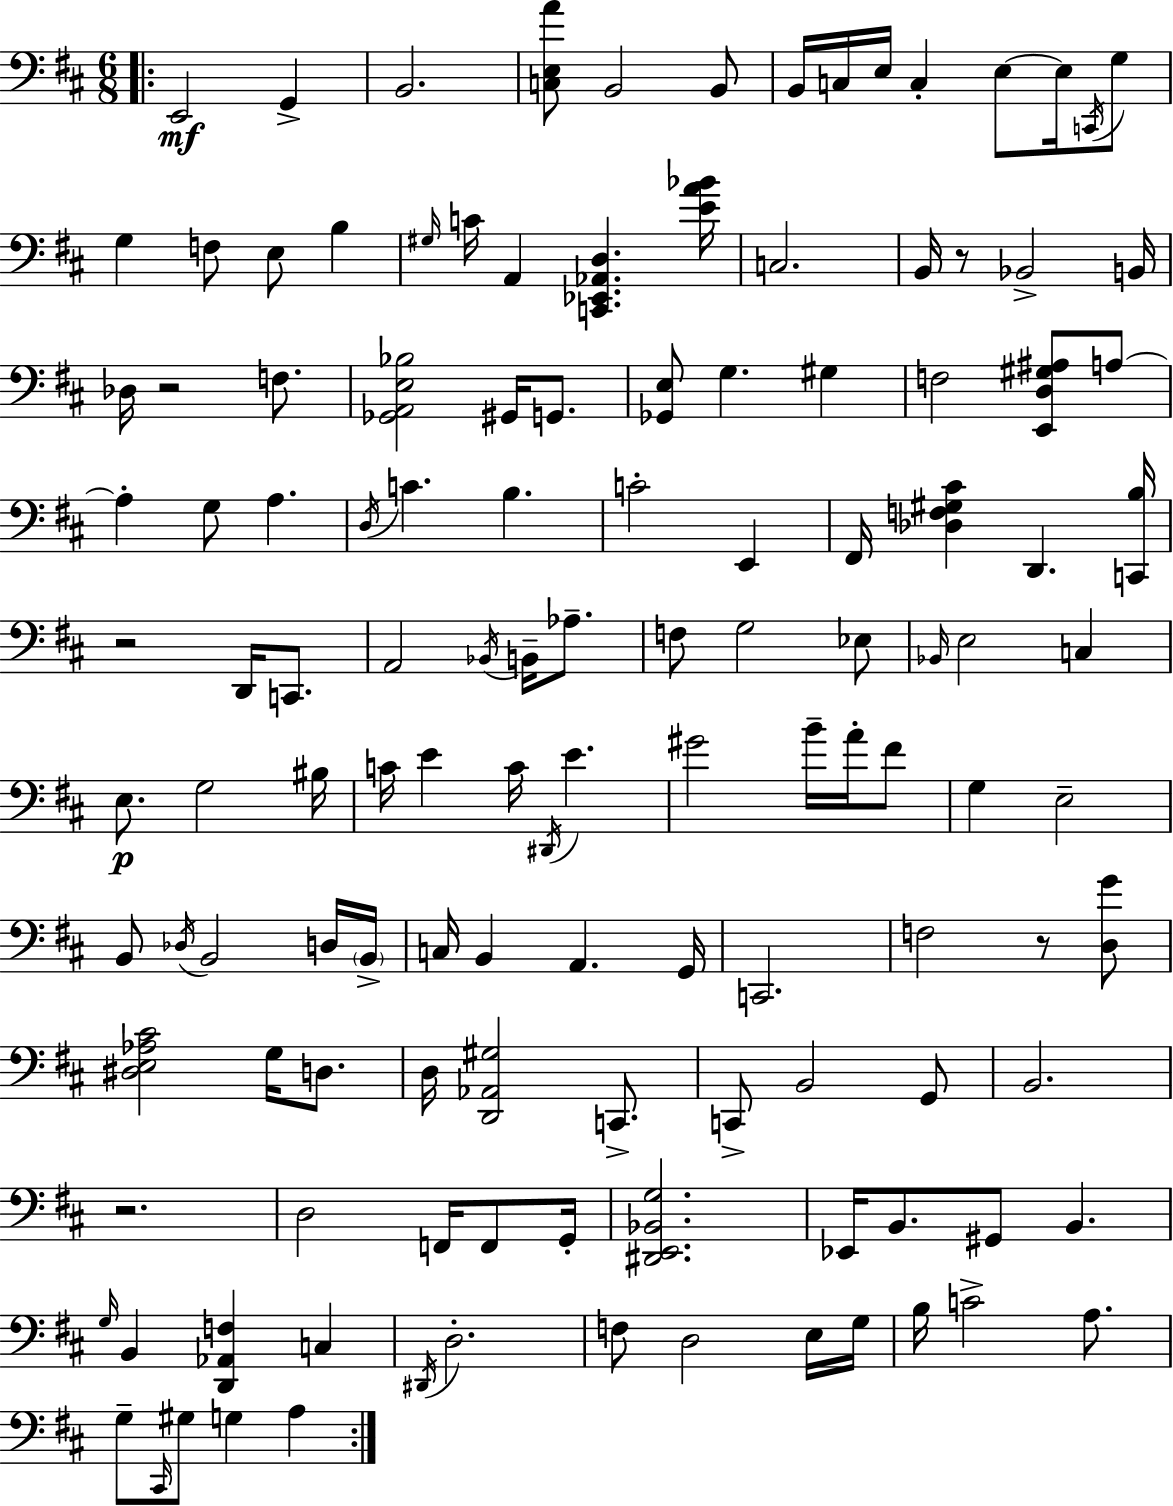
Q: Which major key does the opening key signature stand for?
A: D major